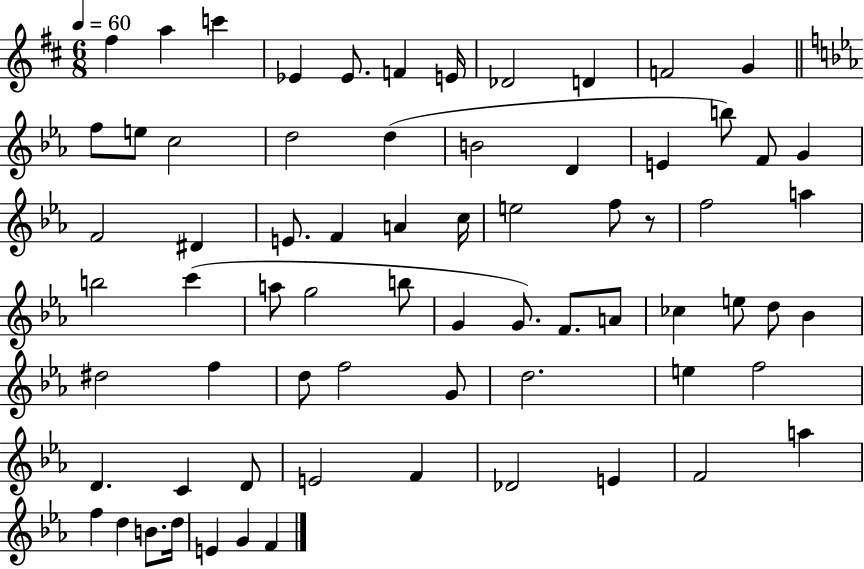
{
  \clef treble
  \numericTimeSignature
  \time 6/8
  \key d \major
  \tempo 4 = 60
  fis''4 a''4 c'''4 | ees'4 ees'8. f'4 e'16 | des'2 d'4 | f'2 g'4 | \break \bar "||" \break \key c \minor f''8 e''8 c''2 | d''2 d''4( | b'2 d'4 | e'4 b''8) f'8 g'4 | \break f'2 dis'4 | e'8. f'4 a'4 c''16 | e''2 f''8 r8 | f''2 a''4 | \break b''2 c'''4( | a''8 g''2 b''8 | g'4 g'8.) f'8. a'8 | ces''4 e''8 d''8 bes'4 | \break dis''2 f''4 | d''8 f''2 g'8 | d''2. | e''4 f''2 | \break d'4. c'4 d'8 | e'2 f'4 | des'2 e'4 | f'2 a''4 | \break f''4 d''4 b'8. d''16 | e'4 g'4 f'4 | \bar "|."
}